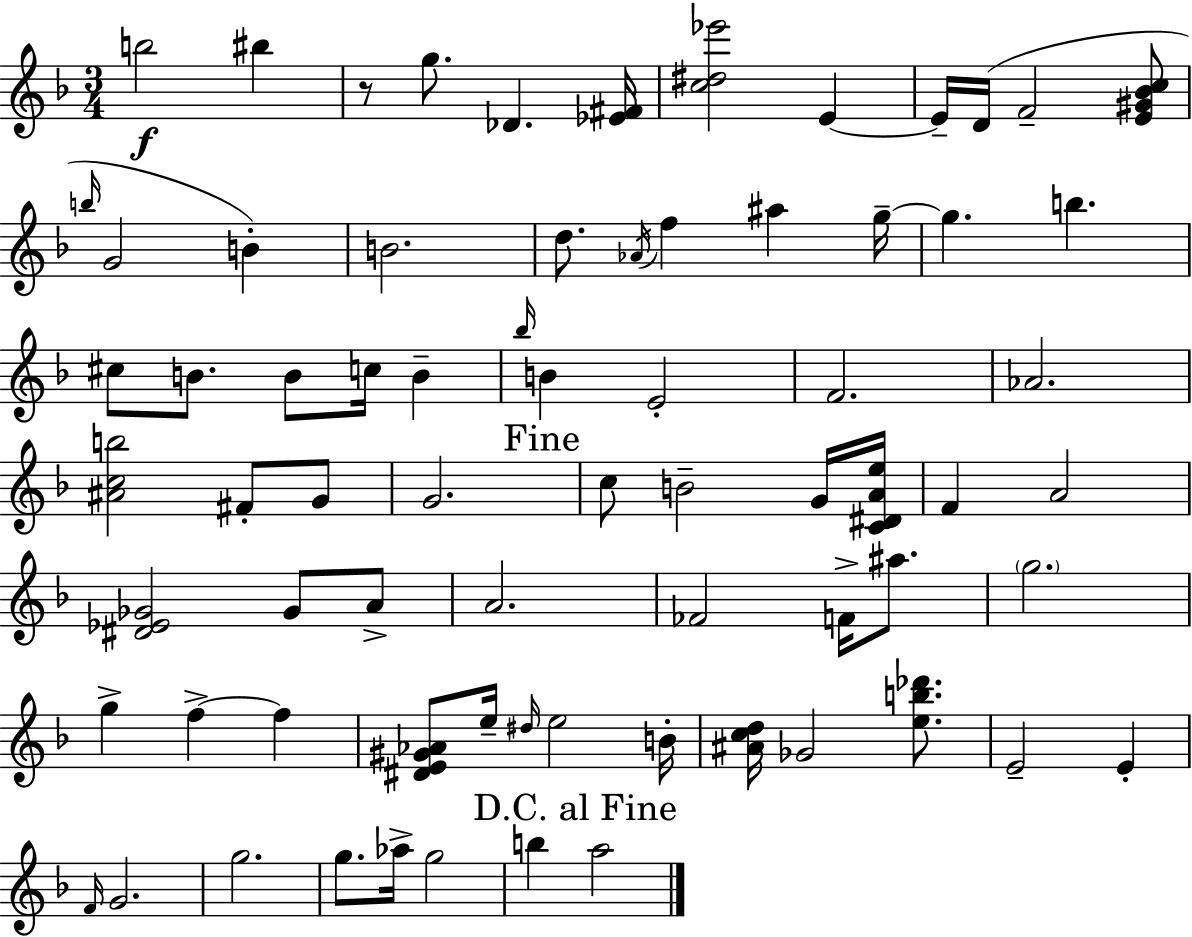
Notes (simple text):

B5/h B#5/q R/e G5/e. Db4/q. [Eb4,F#4]/s [C5,D#5,Eb6]/h E4/q E4/s D4/s F4/h [E4,G#4,Bb4,C5]/e {B5/s} G4/h B4/q B4/h. D5/e. {Ab4/s} F5/q A#5/q G5/s G5/q. B5/q. C#5/e B4/e. B4/e C5/s B4/q {Bb5/s} B4/q E4/h F4/h. Ab4/h. [A#4,C5,B5]/h F#4/e G4/e G4/h. C5/e B4/h G4/s [C4,D#4,A4,E5]/s F4/q A4/h [D#4,Eb4,Gb4]/h Gb4/e A4/e A4/h. Fb4/h F4/s A#5/e. G5/h. G5/q F5/q F5/q [D#4,E4,G#4,Ab4]/e E5/s {D#5/s} E5/h B4/s [A#4,C5,D5]/s Gb4/h [E5,B5,Db6]/e. E4/h E4/q {F4/s} G4/h. G5/h. G5/e. Ab5/s G5/h B5/q A5/h